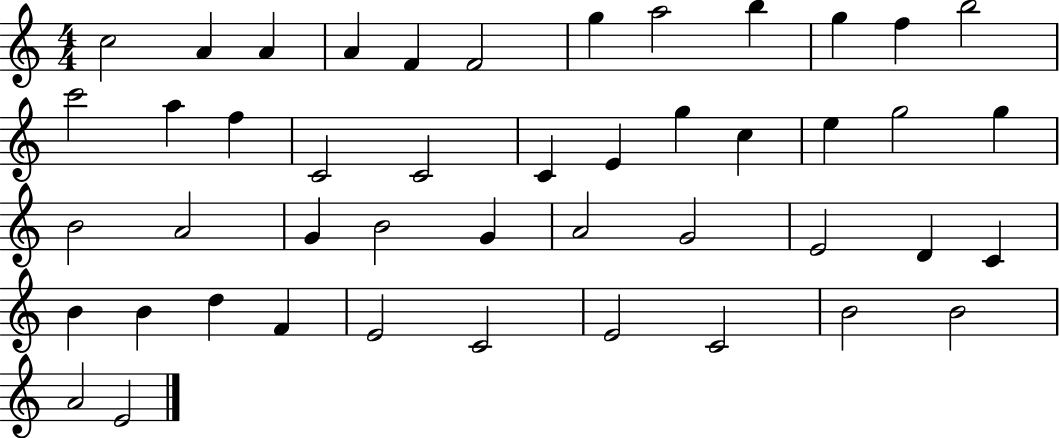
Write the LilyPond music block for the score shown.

{
  \clef treble
  \numericTimeSignature
  \time 4/4
  \key c \major
  c''2 a'4 a'4 | a'4 f'4 f'2 | g''4 a''2 b''4 | g''4 f''4 b''2 | \break c'''2 a''4 f''4 | c'2 c'2 | c'4 e'4 g''4 c''4 | e''4 g''2 g''4 | \break b'2 a'2 | g'4 b'2 g'4 | a'2 g'2 | e'2 d'4 c'4 | \break b'4 b'4 d''4 f'4 | e'2 c'2 | e'2 c'2 | b'2 b'2 | \break a'2 e'2 | \bar "|."
}